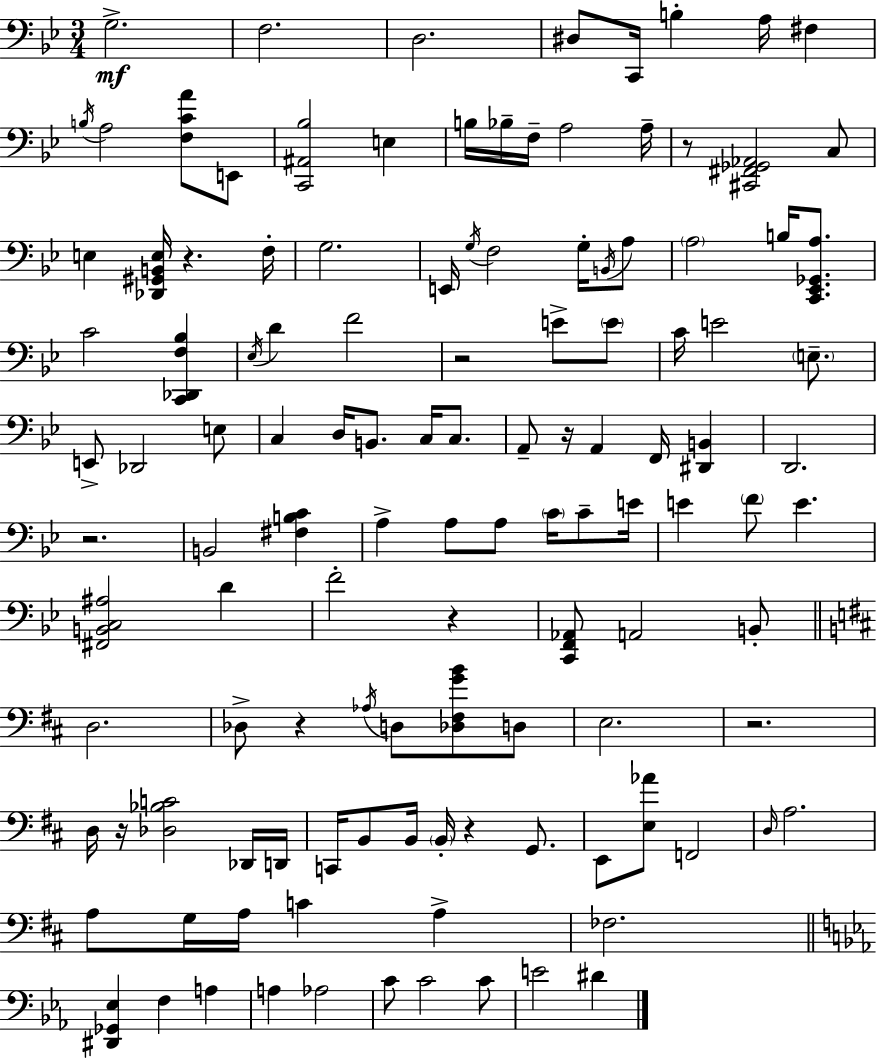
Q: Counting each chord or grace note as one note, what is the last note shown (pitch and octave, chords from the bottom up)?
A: D#4